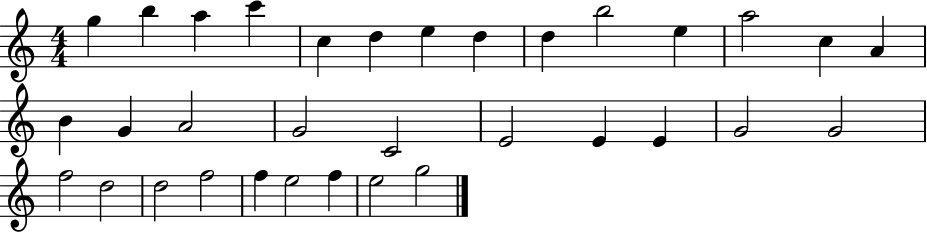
G5/q B5/q A5/q C6/q C5/q D5/q E5/q D5/q D5/q B5/h E5/q A5/h C5/q A4/q B4/q G4/q A4/h G4/h C4/h E4/h E4/q E4/q G4/h G4/h F5/h D5/h D5/h F5/h F5/q E5/h F5/q E5/h G5/h